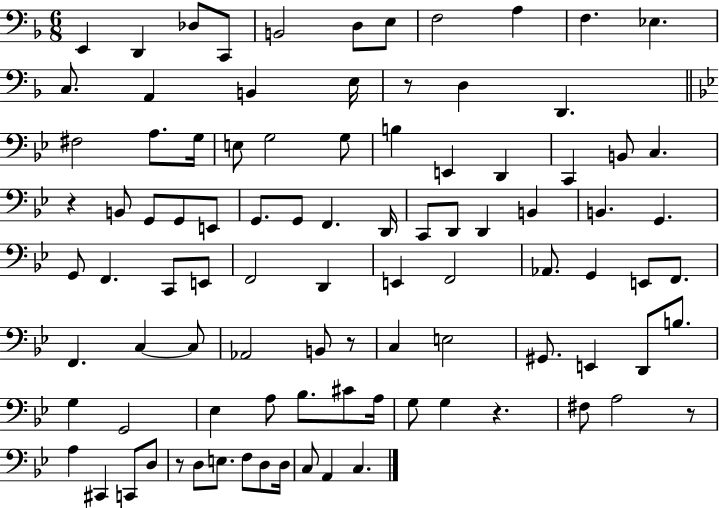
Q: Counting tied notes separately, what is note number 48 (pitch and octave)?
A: F2